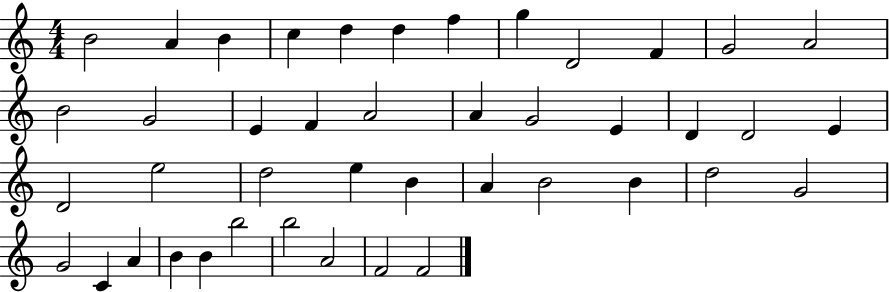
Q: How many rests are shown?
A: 0